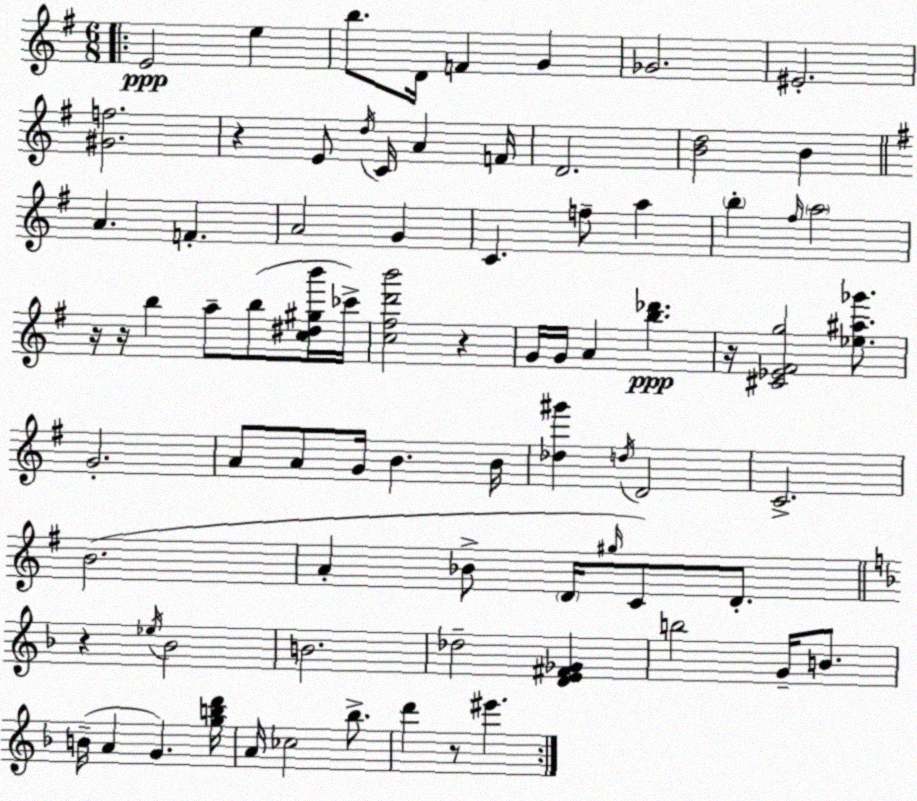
X:1
T:
M:6/8
L:1/8
K:Em
|: !ppp!E4 e2 | b3/2 D/2 =F2 G2 | _G6 | .^E6 |
[^G=f]6 | z2 E {/d/2} C/2 A2 =F/2 | D6 | [Bd]4 B2 ||
K:Em
A3 .=F3 | A4 G2 | C3 !tenuto!=f a2 | .b2 {f/2} a4 |
z/2 z/2 b2 !tenuto!a (b [c^d^gb']/2 !accent!_c'/2) | [cfd'b']4 z2 | G/2 G/2 A2 !ppp![b_d']3 | z/2 [^C_EFg]4 [_e^a_g']3/2 |
.G6 | A A G/2 B3 B/2 | [_d^g']2 {/=d/2} =D4 | !accent!C6 |
(B6 | .A2 !accent!_B D/2 {^g/2} C) .D3/2 ||
K:F
z2 {/_e/2} B4 | =B6 | !tenuto!_d4 [=DE^F_G]2 | =b4 !tenuto!G/2 =B3/2 |
(!tenuto!=B/2 A2 G3) [g=bd']/2 | A/2 _c4 !accent!b3/2 | d'2 z ^e'3 :|